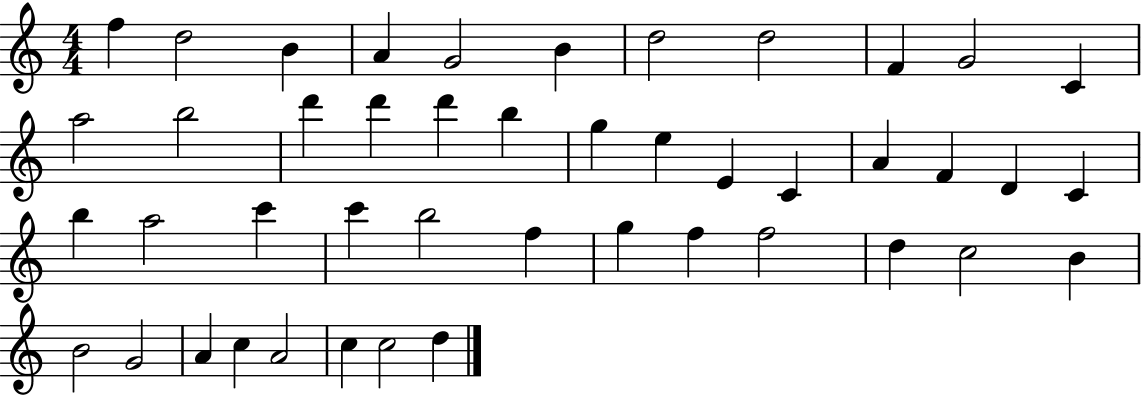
F5/q D5/h B4/q A4/q G4/h B4/q D5/h D5/h F4/q G4/h C4/q A5/h B5/h D6/q D6/q D6/q B5/q G5/q E5/q E4/q C4/q A4/q F4/q D4/q C4/q B5/q A5/h C6/q C6/q B5/h F5/q G5/q F5/q F5/h D5/q C5/h B4/q B4/h G4/h A4/q C5/q A4/h C5/q C5/h D5/q